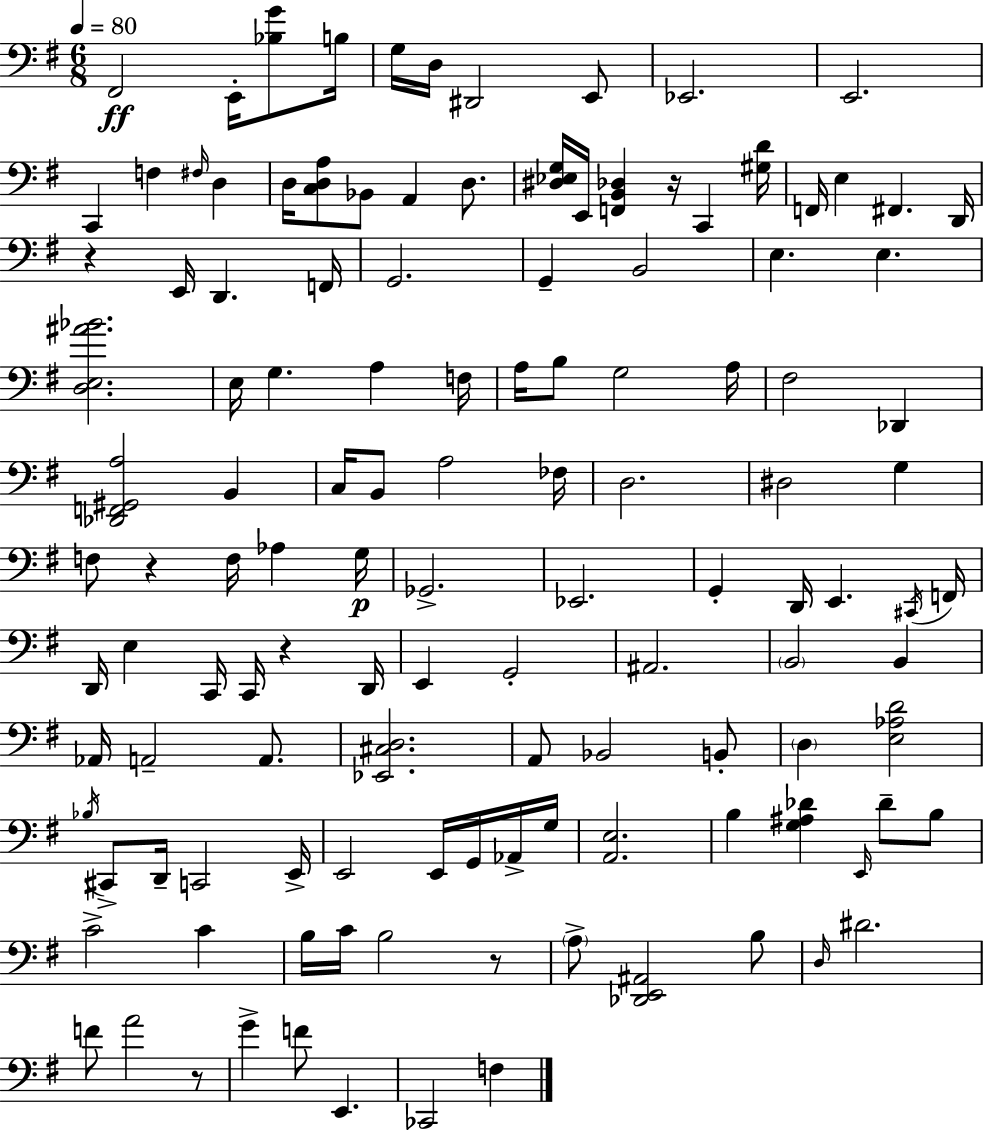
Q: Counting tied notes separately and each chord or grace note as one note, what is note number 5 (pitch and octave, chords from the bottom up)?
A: G3